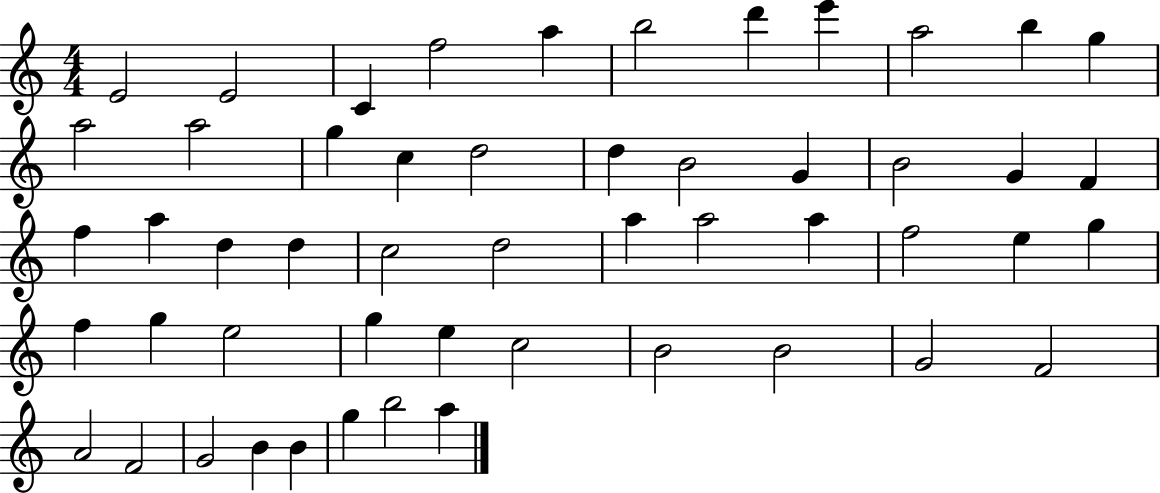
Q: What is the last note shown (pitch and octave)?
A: A5